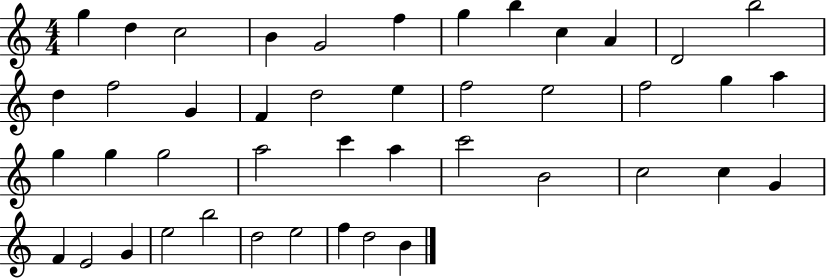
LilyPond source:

{
  \clef treble
  \numericTimeSignature
  \time 4/4
  \key c \major
  g''4 d''4 c''2 | b'4 g'2 f''4 | g''4 b''4 c''4 a'4 | d'2 b''2 | \break d''4 f''2 g'4 | f'4 d''2 e''4 | f''2 e''2 | f''2 g''4 a''4 | \break g''4 g''4 g''2 | a''2 c'''4 a''4 | c'''2 b'2 | c''2 c''4 g'4 | \break f'4 e'2 g'4 | e''2 b''2 | d''2 e''2 | f''4 d''2 b'4 | \break \bar "|."
}